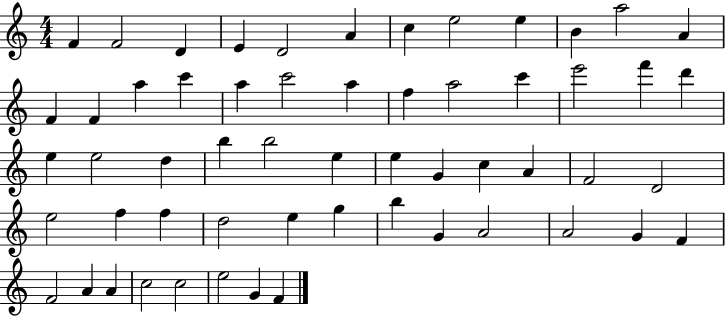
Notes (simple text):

F4/q F4/h D4/q E4/q D4/h A4/q C5/q E5/h E5/q B4/q A5/h A4/q F4/q F4/q A5/q C6/q A5/q C6/h A5/q F5/q A5/h C6/q E6/h F6/q D6/q E5/q E5/h D5/q B5/q B5/h E5/q E5/q G4/q C5/q A4/q F4/h D4/h E5/h F5/q F5/q D5/h E5/q G5/q B5/q G4/q A4/h A4/h G4/q F4/q F4/h A4/q A4/q C5/h C5/h E5/h G4/q F4/q